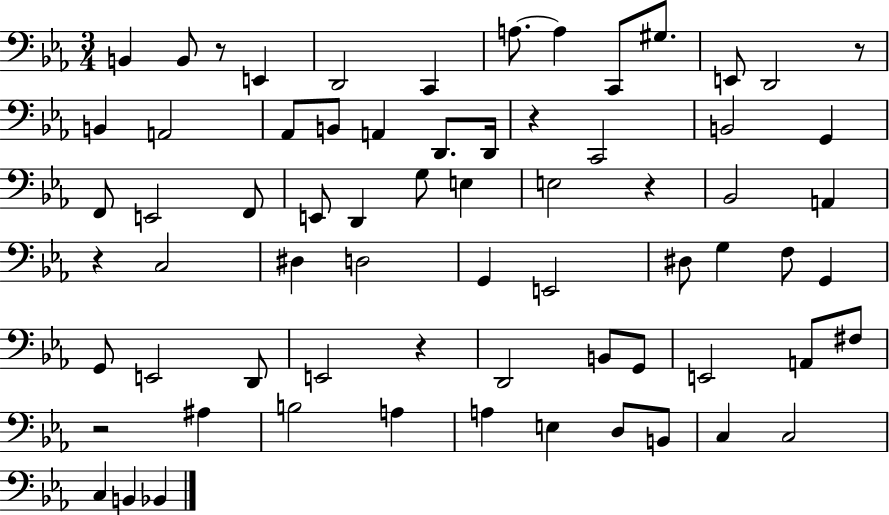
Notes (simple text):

B2/q B2/e R/e E2/q D2/h C2/q A3/e. A3/q C2/e G#3/e. E2/e D2/h R/e B2/q A2/h Ab2/e B2/e A2/q D2/e. D2/s R/q C2/h B2/h G2/q F2/e E2/h F2/e E2/e D2/q G3/e E3/q E3/h R/q Bb2/h A2/q R/q C3/h D#3/q D3/h G2/q E2/h D#3/e G3/q F3/e G2/q G2/e E2/h D2/e E2/h R/q D2/h B2/e G2/e E2/h A2/e F#3/e R/h A#3/q B3/h A3/q A3/q E3/q D3/e B2/e C3/q C3/h C3/q B2/q Bb2/q